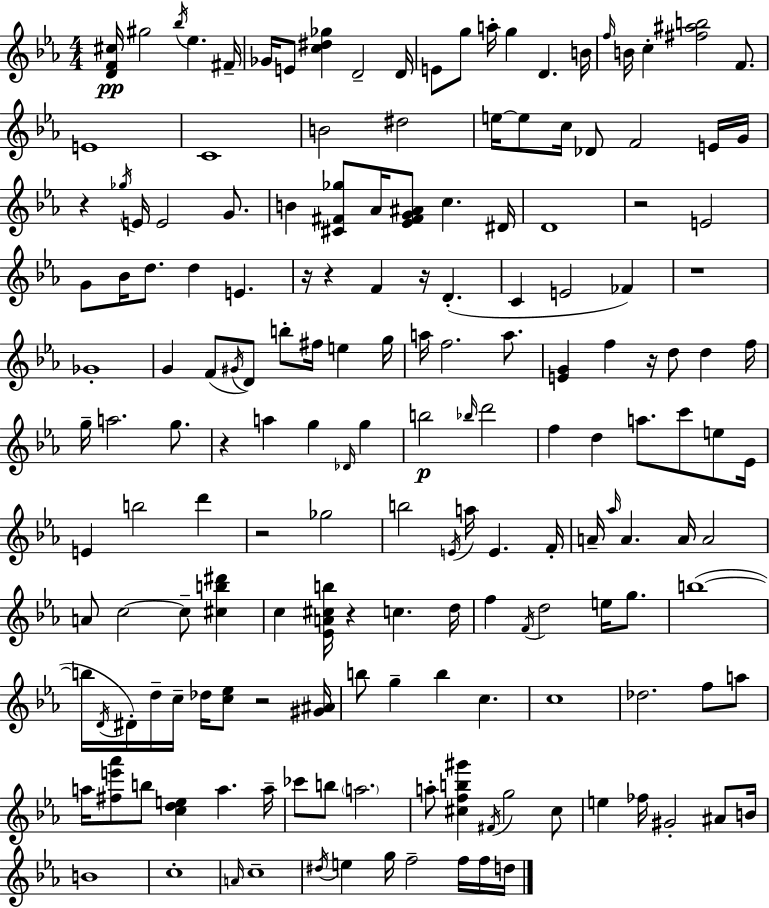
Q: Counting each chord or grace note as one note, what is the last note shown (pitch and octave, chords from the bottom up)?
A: D5